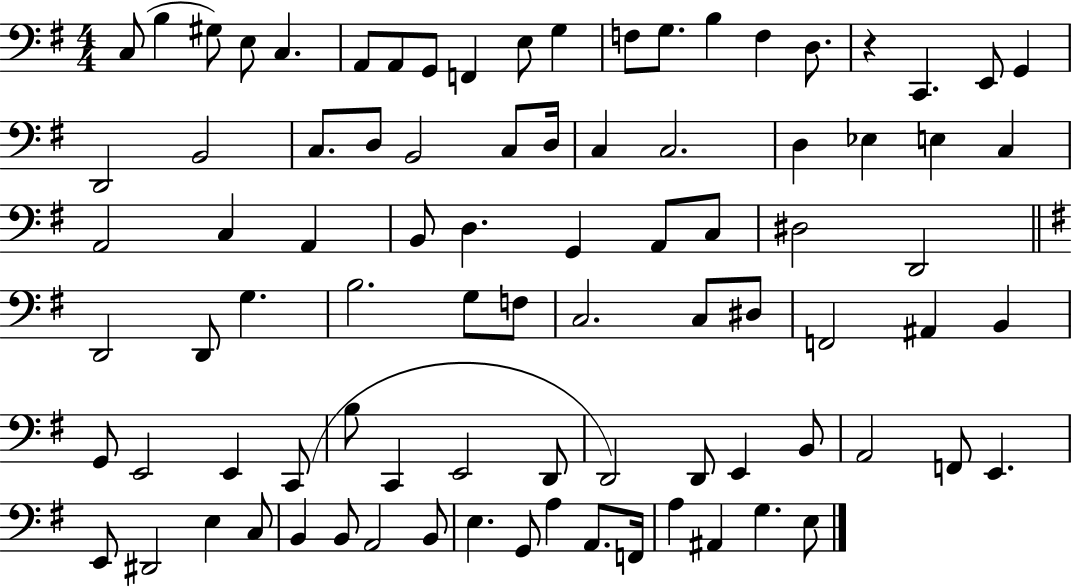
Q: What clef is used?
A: bass